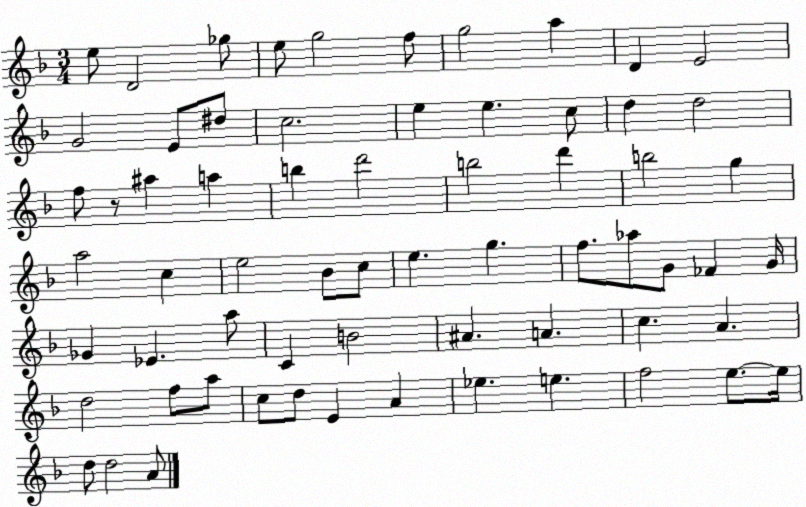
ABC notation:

X:1
T:
M:3/4
L:1/8
K:F
e D4 _g | e g4 f | g4 a2 | D2 E4 |
G4 E ^d | c6 | e2 e3 c | d2 d4 |
f z ^a2 =a2 | =b2 d'4 | =b4 d'2 | =b4 g2 |
a4 c2 | e4 B c | e3 g3 | f3/2 _a G _F2 G/2 |
_G2 _E3 a | C2 =B4 | ^A3 =A3 | c3 A3 |
d4 f a | c d E2 A2 | _e3 =e3 | f4 e3/2- e/2 |
d d4 A |]